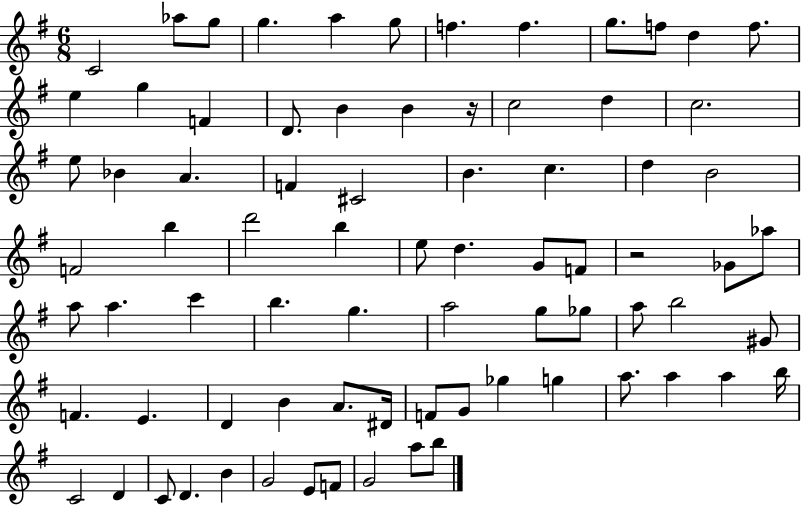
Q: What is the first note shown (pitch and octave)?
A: C4